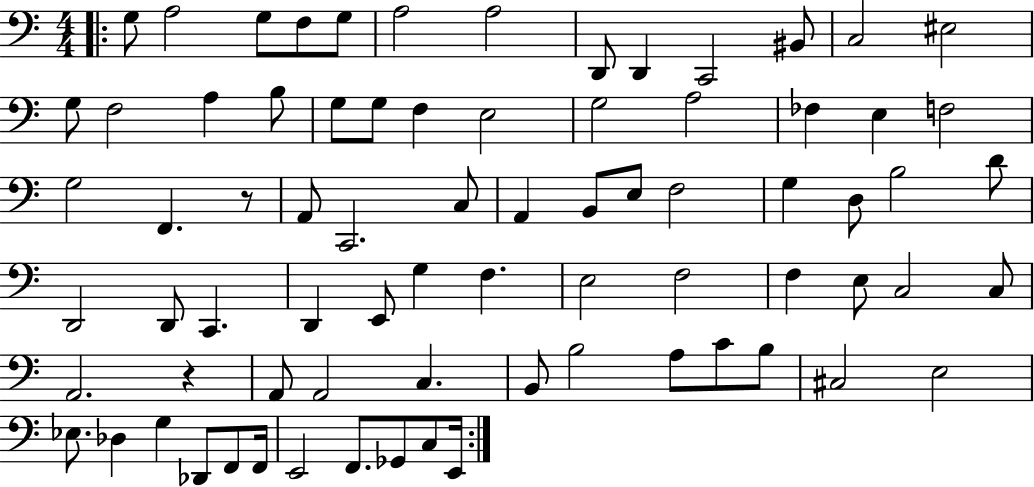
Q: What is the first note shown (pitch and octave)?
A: G3